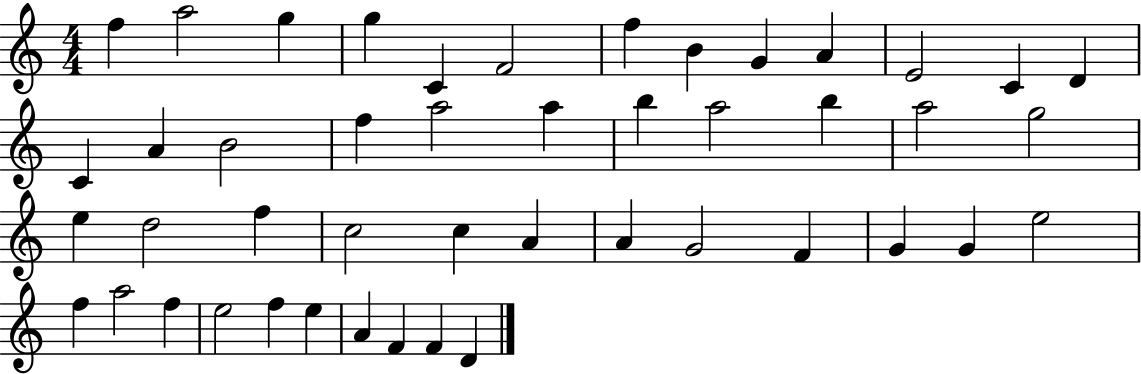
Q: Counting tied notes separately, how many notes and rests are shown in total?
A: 46